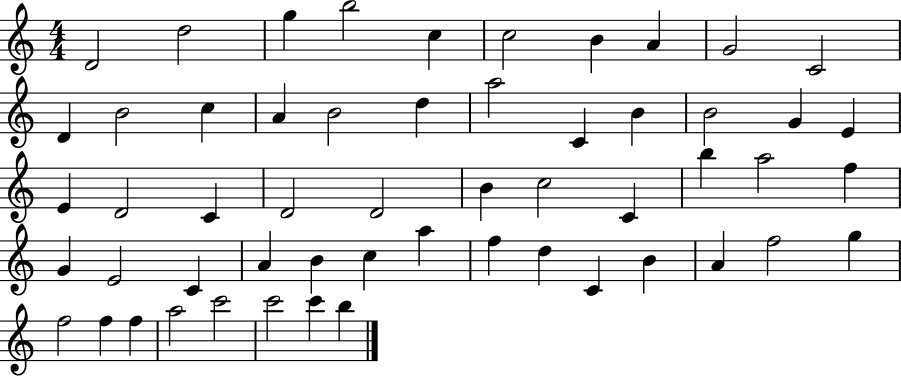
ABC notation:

X:1
T:
M:4/4
L:1/8
K:C
D4 d4 | g2 b4 c2 | c4 B2 A2 | G4 C4 |
D2 B4 c2 | A2 B4 d2 | a4 C2 B2 | B4 G2 E2 |
E2 D4 C2 | D4 D4 | B2 c4 C2 | b2 a4 f2 |
G2 E4 C2 | A2 B2 c2 a2 | f2 d2 C2 B2 | A2 f4 g2 |
f4 f2 f2 | a4 c'4 | c'4 c'2 b2 |]